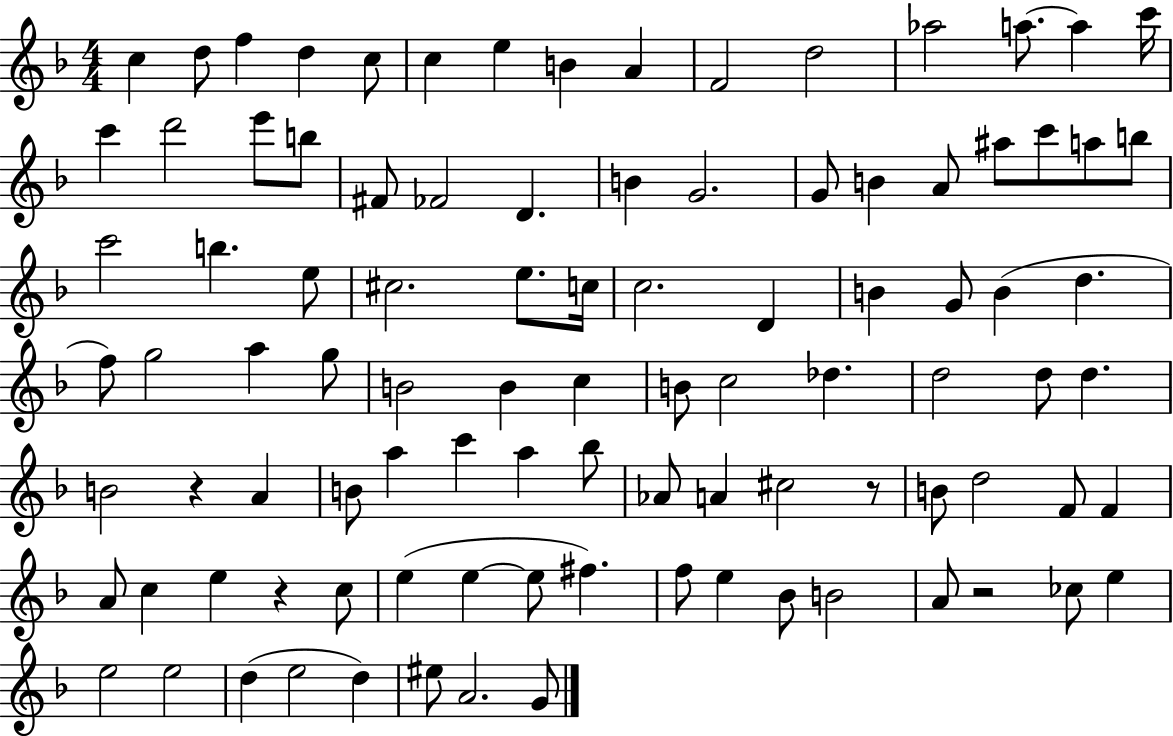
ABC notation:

X:1
T:
M:4/4
L:1/8
K:F
c2 d f2 d2 c | c2 e2 =B2 A2 | F4 d4 | _a4 =a3/2- =a2 c'/2 |
c'2 d'4 e' =b | ^F _F4 D3 | =B2 G6 | G =B2 A ^a c' =a =b |
c'4 =b3 e | ^c6 e3/2 =c/2 | c6 D2 | =B2 G (=B2 d3 |
f) g4 a2 g | =B4 =B2 c2 | =B c4 _d3 | d4 d d3 |
=B4 z2 A2 | =B a2 c'2 a2 _b | _A =A2 ^c4 z | =B d4 F F2 |
A c2 e2 z2 c | (e2 e2- e ^f3) | f e2 B =B4 | A z4 _c e2 |
e4 e4 | (d2 e4 d2) | ^e A6 G |]